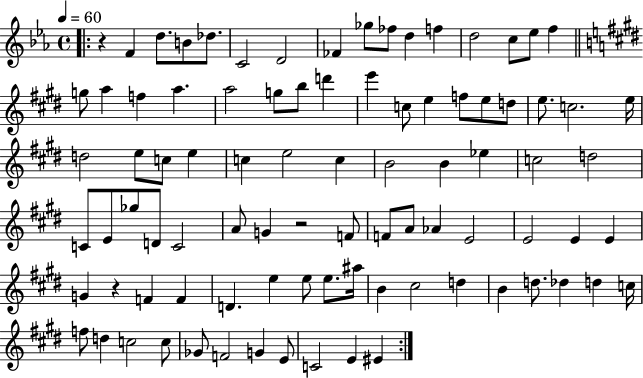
R/q F4/q D5/e. B4/e Db5/e. C4/h D4/h Fb4/q Gb5/e Fb5/e D5/q F5/q D5/h C5/e Eb5/e F5/q G5/e A5/q F5/q A5/q. A5/h G5/e B5/e D6/q E6/q C5/e E5/q F5/e E5/e D5/e E5/e. C5/h. E5/s D5/h E5/e C5/e E5/q C5/q E5/h C5/q B4/h B4/q Eb5/q C5/h D5/h C4/e E4/e Gb5/e D4/e C4/h A4/e G4/q R/h F4/e F4/e A4/e Ab4/q E4/h E4/h E4/q E4/q G4/q R/q F4/q F4/q D4/q. E5/q E5/e E5/e. A#5/s B4/q C#5/h D5/q B4/q D5/e. Db5/q D5/q C5/s F5/e D5/q C5/h C5/e Gb4/e F4/h G4/q E4/e C4/h E4/q E#4/q